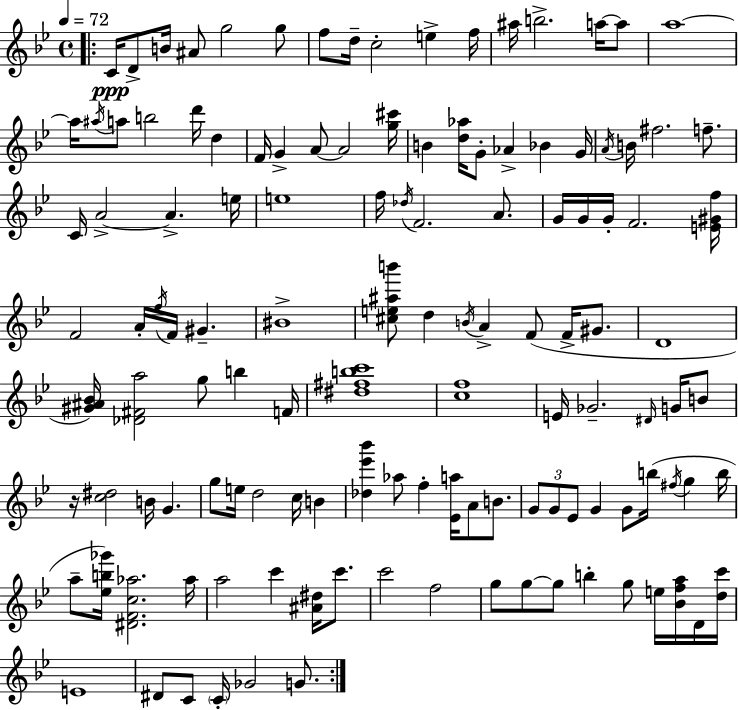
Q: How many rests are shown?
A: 1